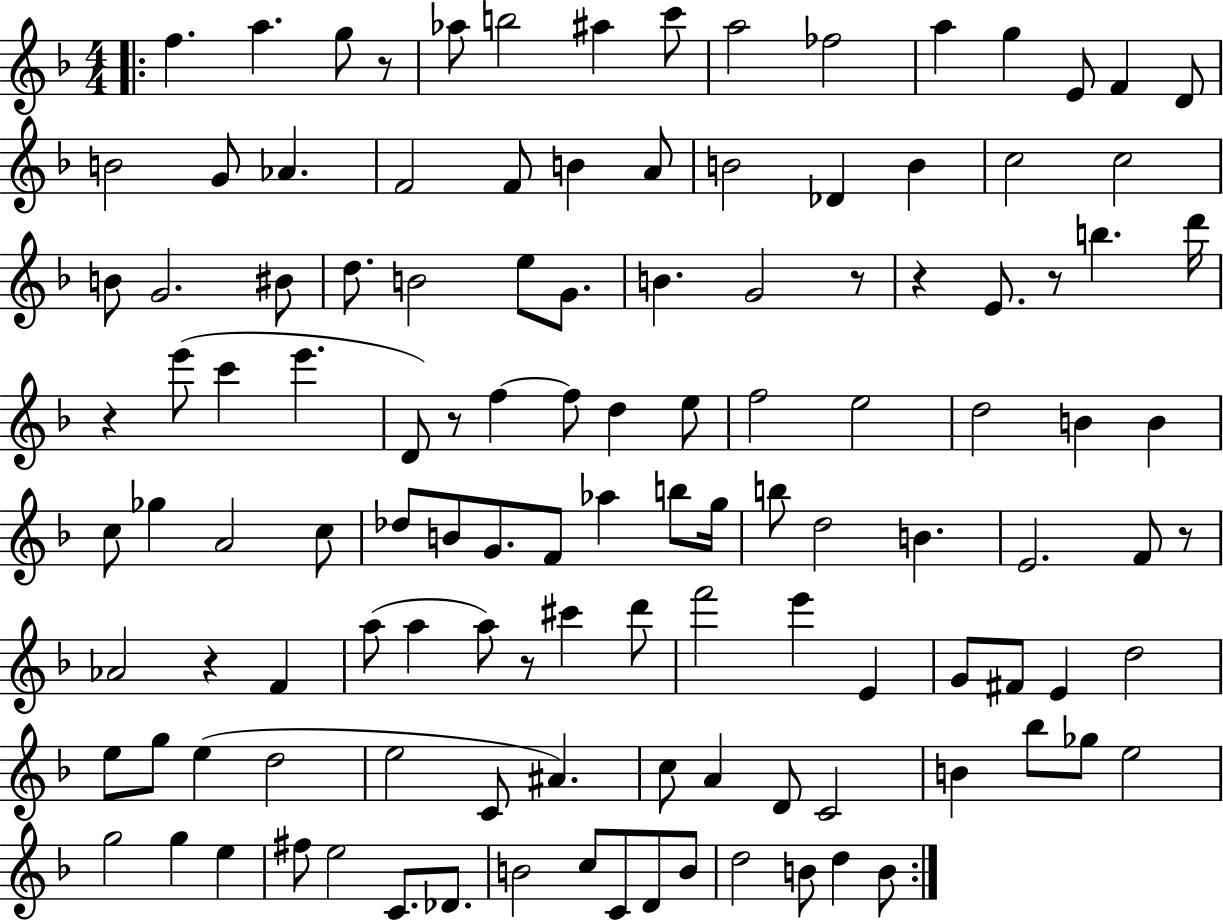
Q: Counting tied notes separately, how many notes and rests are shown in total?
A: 121